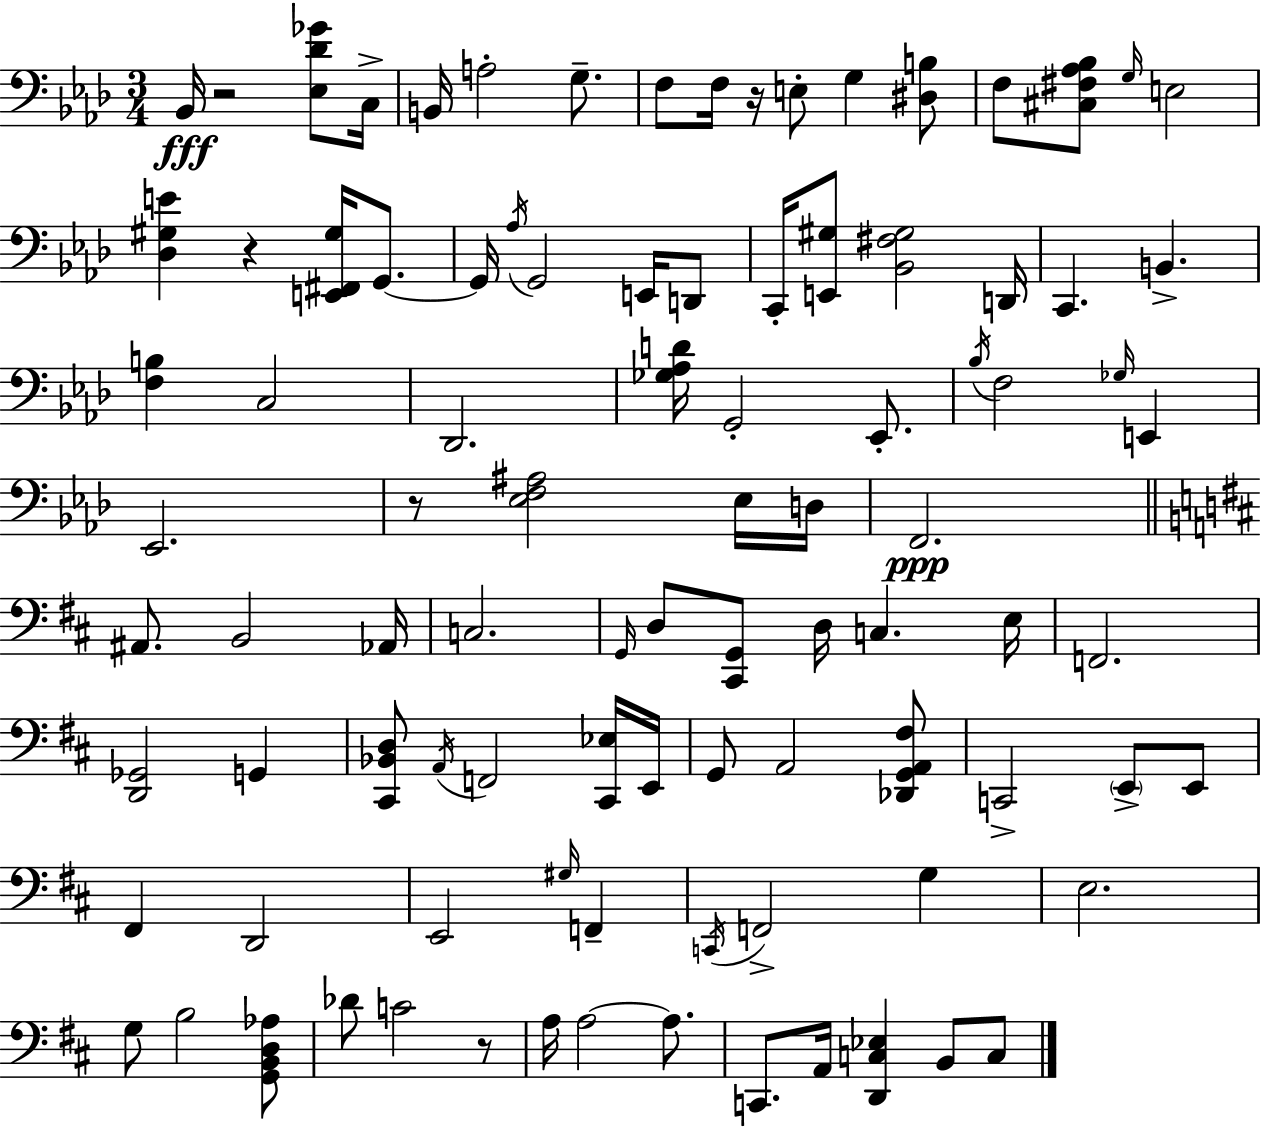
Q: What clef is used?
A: bass